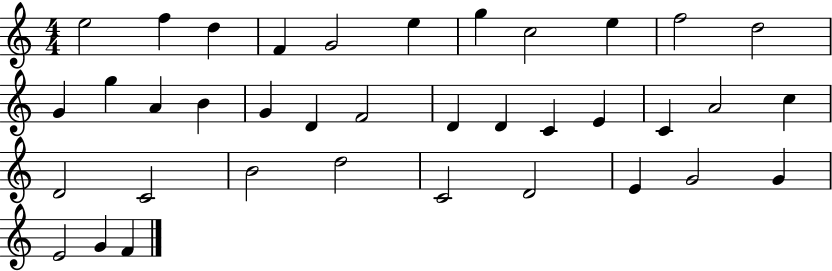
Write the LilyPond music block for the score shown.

{
  \clef treble
  \numericTimeSignature
  \time 4/4
  \key c \major
  e''2 f''4 d''4 | f'4 g'2 e''4 | g''4 c''2 e''4 | f''2 d''2 | \break g'4 g''4 a'4 b'4 | g'4 d'4 f'2 | d'4 d'4 c'4 e'4 | c'4 a'2 c''4 | \break d'2 c'2 | b'2 d''2 | c'2 d'2 | e'4 g'2 g'4 | \break e'2 g'4 f'4 | \bar "|."
}